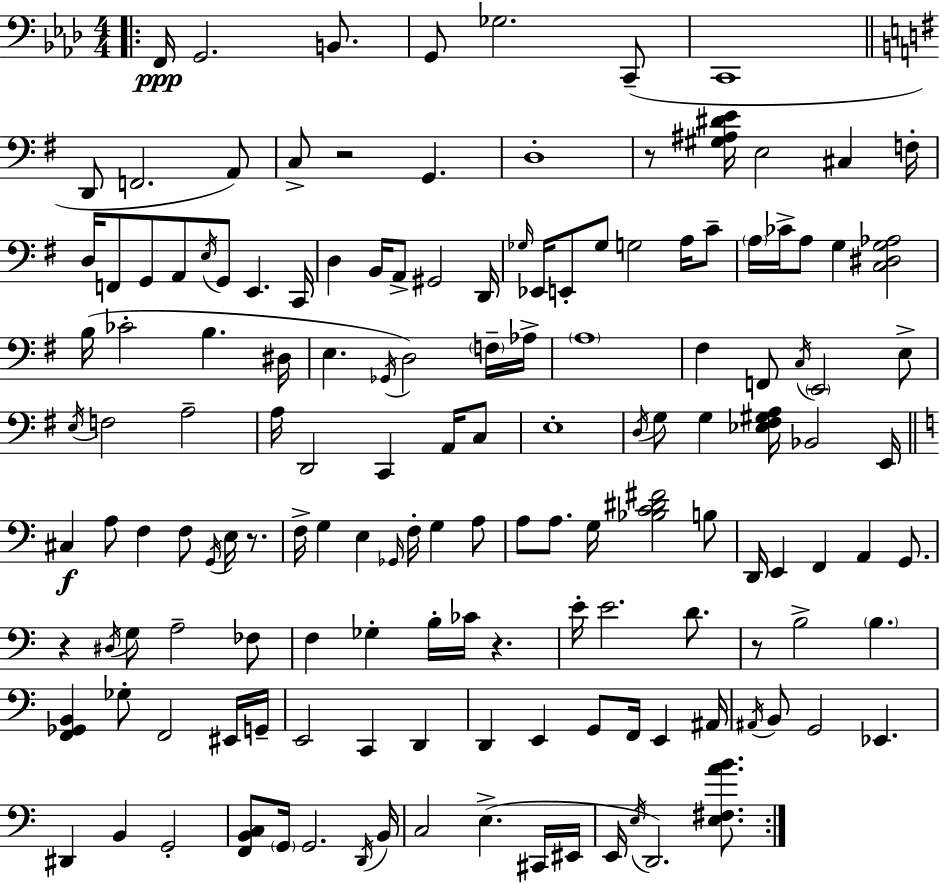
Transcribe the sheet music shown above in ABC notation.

X:1
T:
M:4/4
L:1/8
K:Ab clef=bass
|: !ppp!F,,/2 G,,6 =B,,3/2 | G,, _G,6 (!tenuto!C,, | C,,8 ||
K:Em clef=bass
D,, =F,,6 A,,) | !accent!C, z4 G,,3 | .D,8 | z [^G,^A,^DE]/2 E,4 ^C,2 .=F,/2 |
D,/2 =F,, G,, A,, {/E,/2} G,, E,,3 C,,/2 | D,2 B,,/2 !accent!A,, ^G,,4 D,,/2 | {_G,/2} _E,,/2 .=E,, _G, =G,4 A,/2 !tenuto!C | A,/2 !accent!_C/2 A, G,2 [=C,^D,G,_A,]4 |
(B,/2 ._C4 B,3 ^D,/2 | E,3 {/_G,,/2} D,4) !tenuto!=F,/2 !accent!_A,/2 | A,8 | F,2 =F,, {/C,/2} E,,4 !accent!E, |
{/E,/2} =F,4 !tenuto!A,4 | A,/2 D,,4 C,,2 A,,/2 C, | .E,8 | {/D,/2} G, G,2 [_E,F,^G,A,]/2 _B,,4 =E,,/2 ||
K:Am clef=bass
!f!^C,2 A, F,2 F, {/G,,/2} E,/2 z3/2 | !accent!F,/2 G,2 E,2 {_G,,/2} .F,/2 =G,2 A, | A, A,3/2 G,/2 [_B,C^D^F]4 =B, | D,,/2 E,,2 F,,2 A,,2 G,,3/2 |
z2 {/^D,/2} G, !tenuto!A,4 _F, | F,2 ._G,2 .B,/2 _C/2 z3 | .E/2 E6 D3/2 | z !accent!B,4 B,3 |
[F,,_G,,B,,]2 ._G, F,,4 ^E,,/2 !tenuto!=G,,/2 | E,,4 C,,2 D,,2 | D,,2 E,,2 G,, F,,/2 E,,2 ^A,,/2 | {/^A,,/2} B,, G,,4 _E,,3 |
^D,,2 B,,2 .G,,4 | [F,,B,,C,] G,,/2 G,,6 {/D,,/2} B,,/2 | C,4 (!accent!E,3 ^C,,/2 ^E,,/2 | E,,/2 {/E,/2} D,,6) [E,^F,AB]3/2 :|